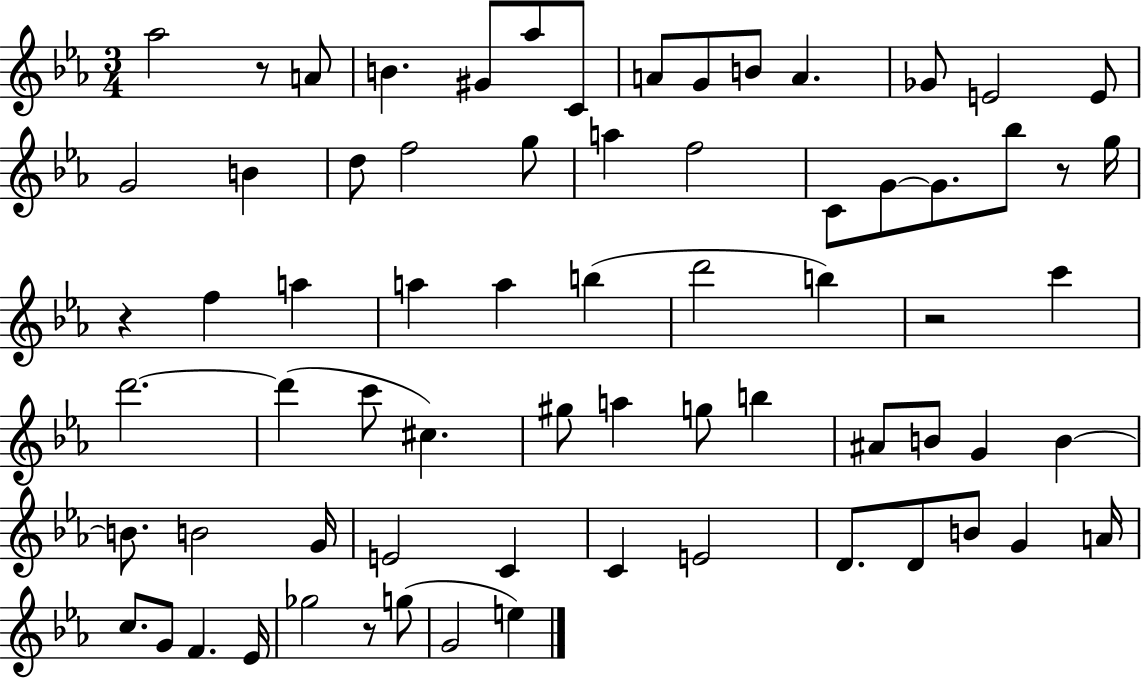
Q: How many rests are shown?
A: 5